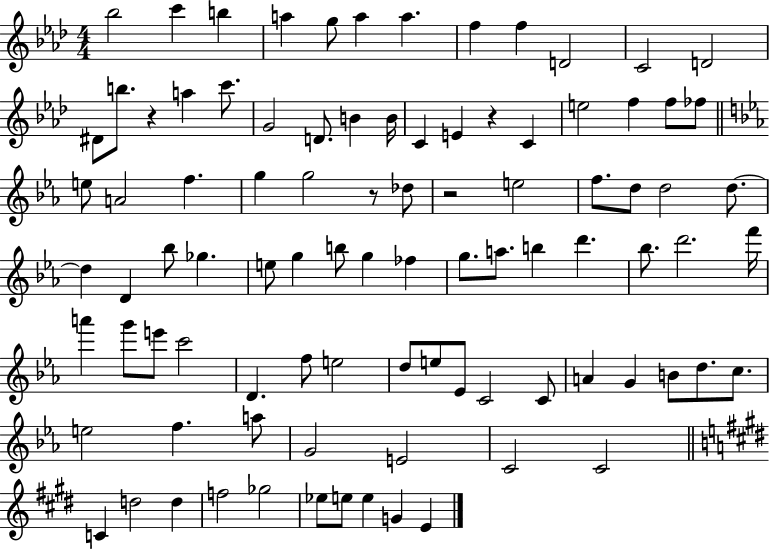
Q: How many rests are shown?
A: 4